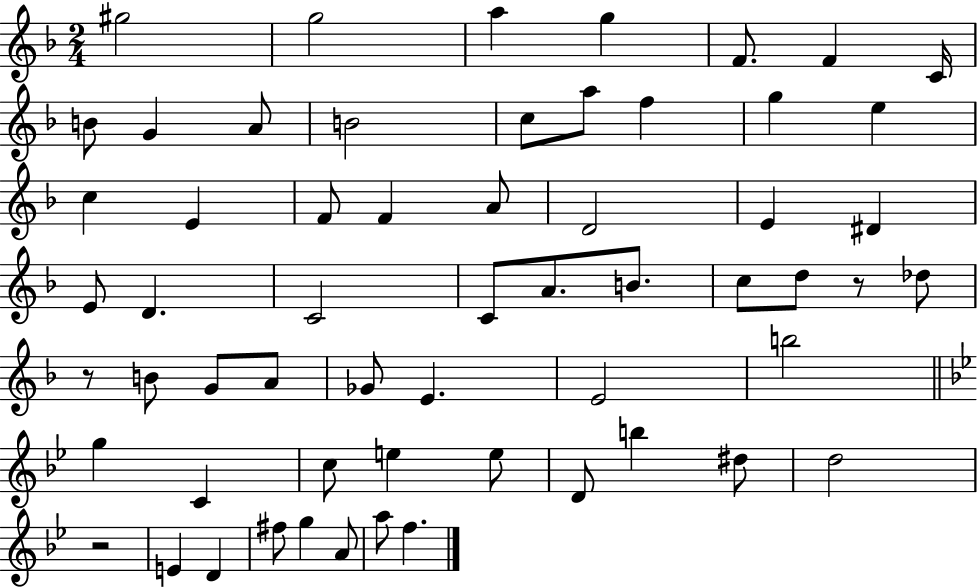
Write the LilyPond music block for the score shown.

{
  \clef treble
  \numericTimeSignature
  \time 2/4
  \key f \major
  gis''2 | g''2 | a''4 g''4 | f'8. f'4 c'16 | \break b'8 g'4 a'8 | b'2 | c''8 a''8 f''4 | g''4 e''4 | \break c''4 e'4 | f'8 f'4 a'8 | d'2 | e'4 dis'4 | \break e'8 d'4. | c'2 | c'8 a'8. b'8. | c''8 d''8 r8 des''8 | \break r8 b'8 g'8 a'8 | ges'8 e'4. | e'2 | b''2 | \break \bar "||" \break \key bes \major g''4 c'4 | c''8 e''4 e''8 | d'8 b''4 dis''8 | d''2 | \break r2 | e'4 d'4 | fis''8 g''4 a'8 | a''8 f''4. | \break \bar "|."
}